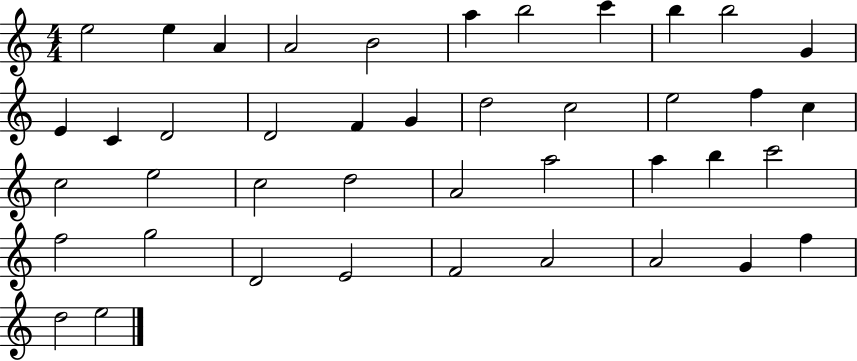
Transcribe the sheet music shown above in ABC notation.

X:1
T:
M:4/4
L:1/8
K:C
e4 e2 A2 | A4 B4 | a2 b4 c'2 | b2 b4 G2 |
E2 C2 D4 | D4 F2 G2 | d4 c4 | e4 f2 c2 |
c4 e4 | c4 d4 | A4 a4 | a2 b2 c'4 |
f4 g4 | D4 E4 | F4 A4 | A4 G2 f2 |
d4 e4 |]